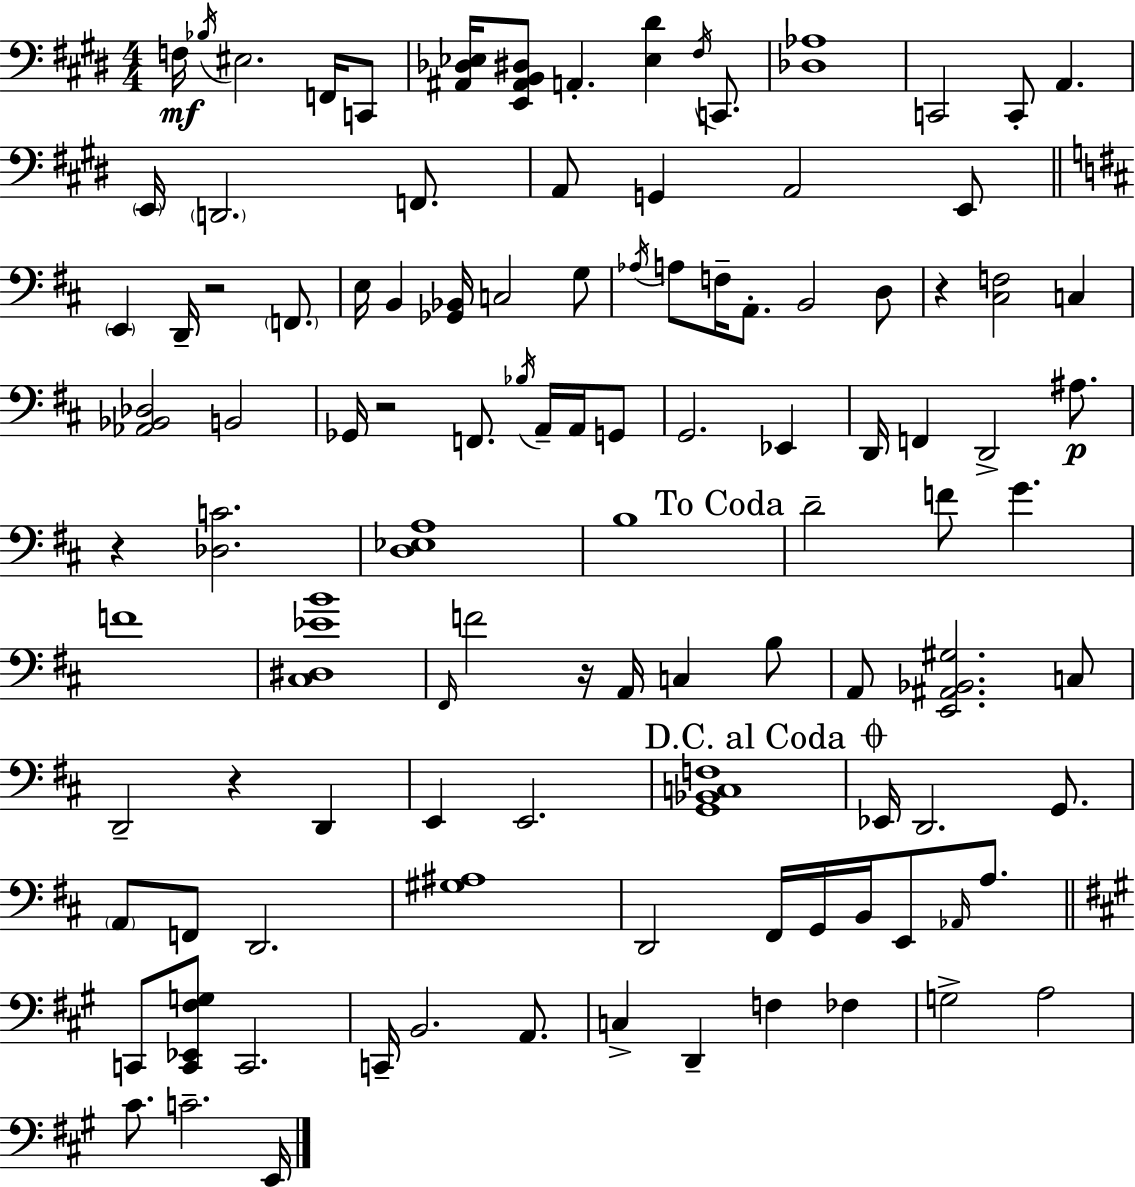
X:1
T:
M:4/4
L:1/8
K:E clef=bass
!mf!=F,/2 {/_B,/2} ^E,6 =F,,/2 =C,, | [^A,,_D,_E,]/2 [=E,,^A,,B,,^D,] .=A,,3 [_E,^D]2 {/F,/2} =C,,3/2 | [_D,_A,]8 | =C,,4 .=C,, A,,3 |
E,,/2 =D,,6 =F,,3/2 | A,, =G,,2 A,,4 E,, ||
K:D clef=bass
E,,2 !tenuto!D,,/2 z4 =F,,3/2 | E,/2 B,,2 [_G,,_B,,]/2 =C,4 =G, | {/_A,/2} =A, !tenuto!=F,/2 .=A,,3/2 B,,4 D, | z2 [C,=F,]4 =C,2 |
[_A,,_B,,_D,]4 =B,,4 | _G,,/2 z4 =F,,3/2 {/_B,/2} !tenuto!A,,/2 A,,/2 =G,, | G,,6 _E,,2 | D,,/2 =F,,2 !accent!D,,4 !p!^A,3/2 |
z2 [_D,=C]6 | [D,_E,A,]8 | B,8 "^To Coda"| !tenuto!D4 =F G3 |
=F8 | [C,^D,_EB]8 | {F,,/2} =F4 z/2 A,,/2 =C,2 B, | A,, [E,,^A,,_B,,^G,]6 =C, |
!tenuto!D,,4 z2 D,,2 | E,,2 E,,6 | [G,,_B,,=C,=F,]8 "^D.C. al Coda"| !coda!_E,,/2 D,,6 G,,3/2 |
A,, =F,, D,,6 | [^G,^A,]8 | D,,4 F,,/2 G,,/2 B,,/2 E,, {_A,,/2} =A,3/2 ||
K:A clef=bass
=C,, [=C,,_E,,F,=G,] =C,,6 | !tenuto!=C,,/2 B,,6 A,,3/2 | !accent!=C,2 !tenuto!D,,2 =F,2 _F,2 | !accent!=G,4 A,4 |
C3/2 !tenuto!=C6 E,,/2 |]